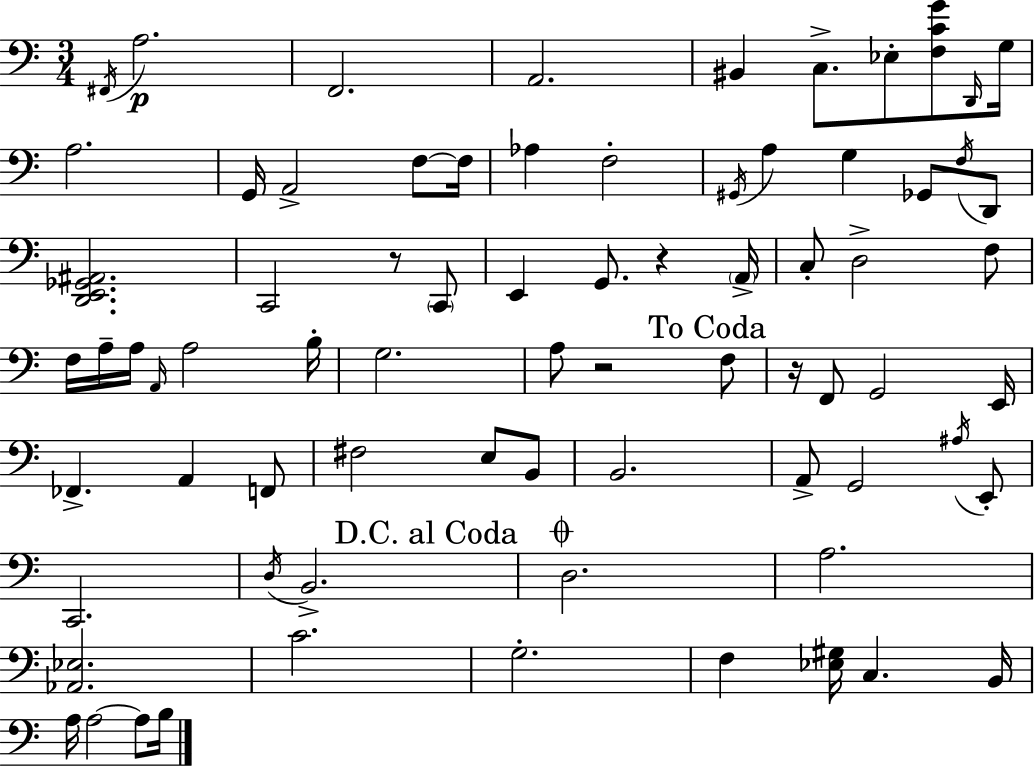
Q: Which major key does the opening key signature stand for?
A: C major